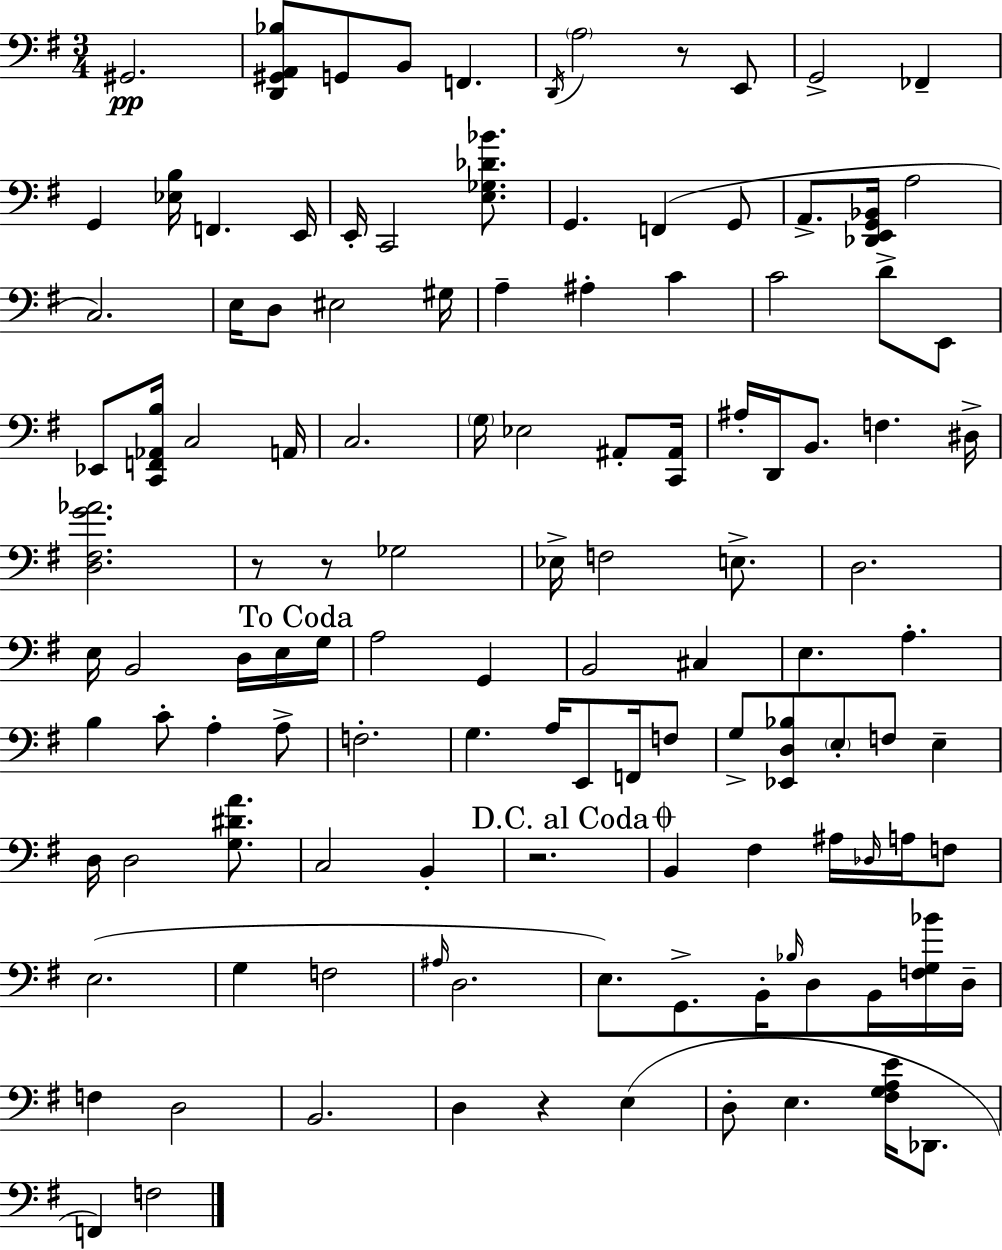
{
  \clef bass
  \numericTimeSignature
  \time 3/4
  \key e \minor
  gis,2.\pp | <d, gis, a, bes>8 g,8 b,8 f,4. | \acciaccatura { d,16 } \parenthesize a2 r8 e,8 | g,2-> fes,4-- | \break g,4 <ees b>16 f,4. e,16 | e,16-. c,2 <e ges des' bes'>8. | g,4. f,4( g,8 | a,8.-> <des, e, g, bes,>16 a2 | \break c2.) | e16 d8 eis2 gis16 | a4-- ais4-. c'4 | c'2 d'8-> e,8 | \break ees,8 <c, f, aes, b>16 c2 a,16 | c2. | \parenthesize g16 ees2 ais,8-. <c, ais,>16 | ais16-. d,16 b,8. f4. dis16-> | \break <d fis g' aes'>2. | r8 r8 ges2 | ees16-> f2 e8.-> | d2. | \break e16 b,2 d16 e16 g16 | \once \override Score.RehearsalMark.break-visibility = #begin-of-line-invisible \once \override Score.RehearsalMark.self-alignment-X = #RIGHT \mark "To Coda" a2 g,4 | b,2 cis4 | e4. a4.-. | \break b4 c'8-. a4-. a8-> | f2.-. | g4. a16 e,8 f,16 f8 | g8-> <ees, d bes>8 \parenthesize e8-. f8 e4-- | \break d16 d2 <g dis' a'>8. | c2 b,4-. | r2. | \once \override Score.RehearsalMark.break-visibility = #begin-of-line-invisible \once \override Score.RehearsalMark.self-alignment-X = #RIGHT \mark "D.C. al Coda" <>^\markup { \musicglyph "scripts.coda" } b,4 fis4 ais16 \grace { des16 } a16 f8 | \break e2.( | g4 f2 | \grace { ais16 } d2. | e8.) g,8.-> b,16-. \grace { bes16 } d8 b,16 <f g bes'>16 d16-- | \break f4 d2 | b,2. | d4 r4 e4( | d8-. e4. <fis g a e'>16 des,8. | \break f,4) f2 | \bar "|."
}